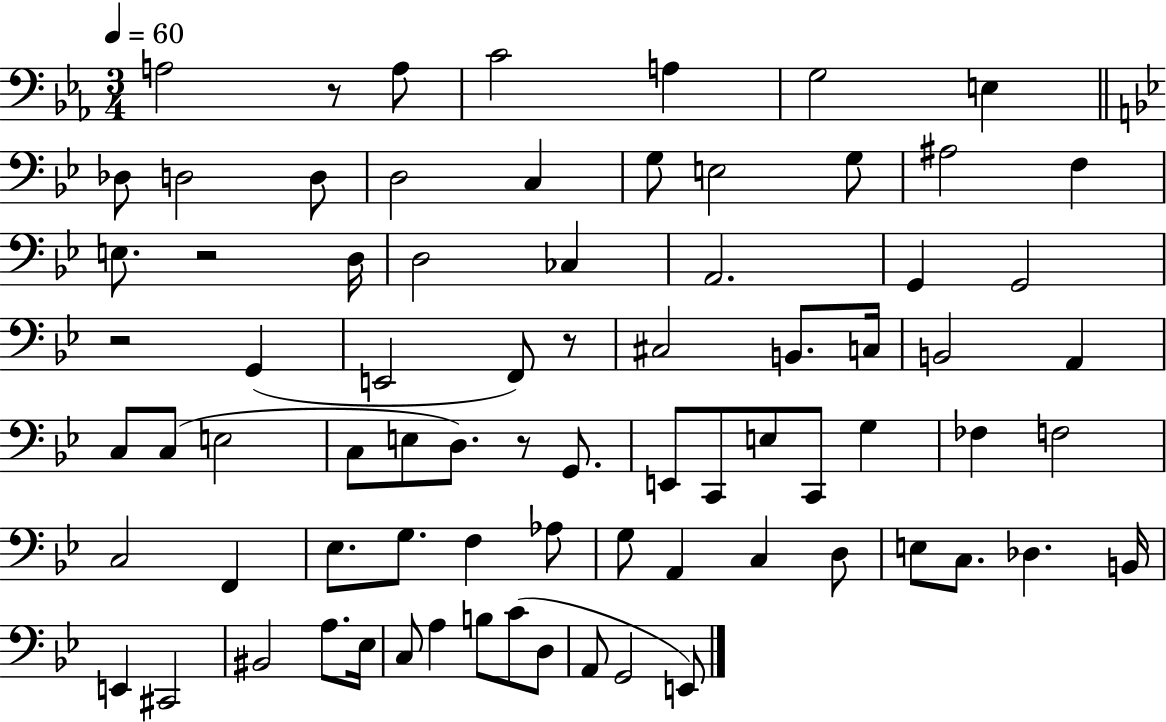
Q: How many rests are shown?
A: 5